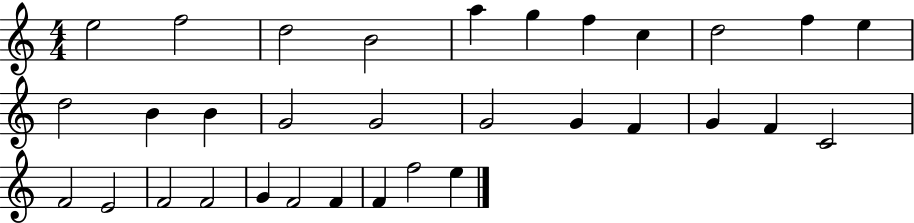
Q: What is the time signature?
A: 4/4